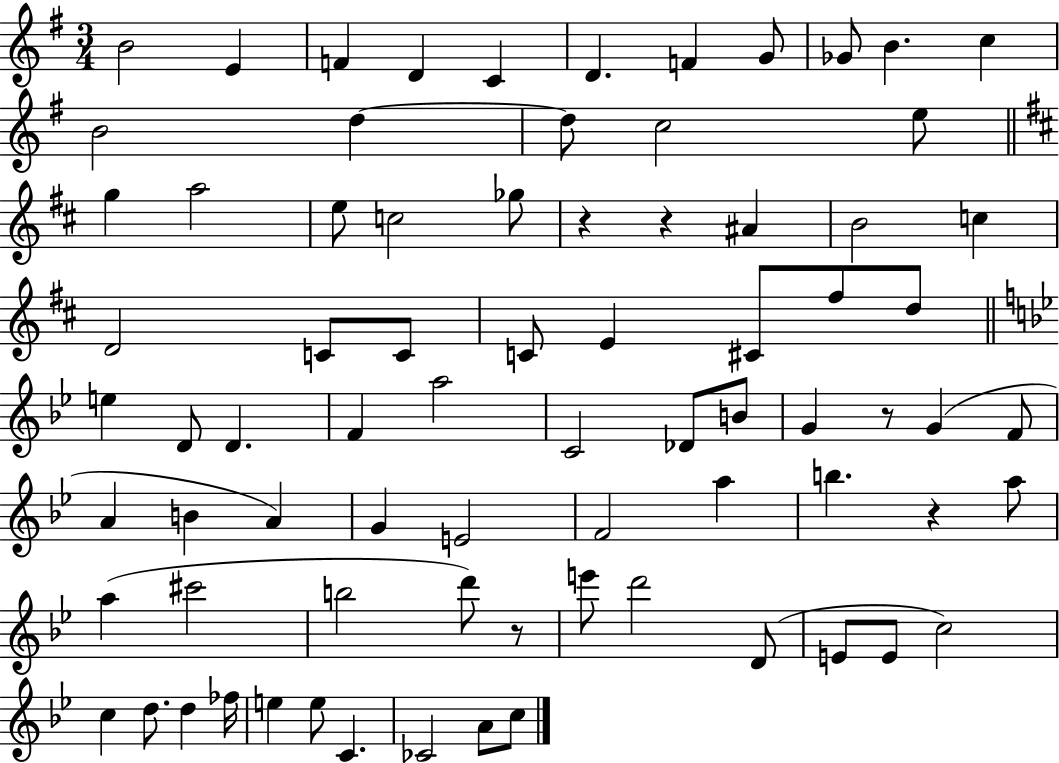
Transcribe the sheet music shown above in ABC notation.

X:1
T:
M:3/4
L:1/8
K:G
B4 E2 | =F2 D2 C2 | D3 =F2 G | _G B3 c2 |
B4 d2- | d c4 e ||
K:Bm
g2 a4 | e =c4 _g | z2 z2 ^A2 | B4 =c2 |
D4 =C =C | =C E2 ^C f d ||
K:Bb
=e2 D D3 | F2 a4 | C4 _D =B | G2 z (G2 F |
A2 =B2 A2) | G2 =E4 | F4 a2 | =b3 z2 a |
(a2 ^c'4 | =b4 d') z | =e' d'4 (D | =E =E c4) |
c2 d3/2 d2 _f/2 | =e2 =e C3 | _C4 A =c |]